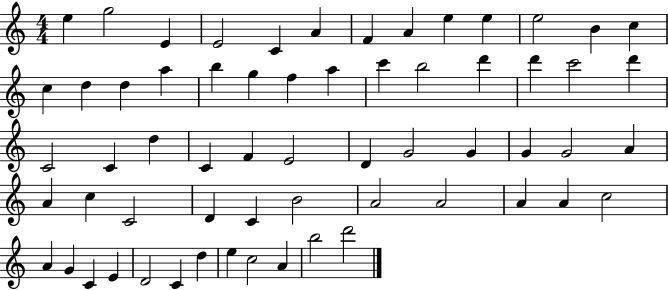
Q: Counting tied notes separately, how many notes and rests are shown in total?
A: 62